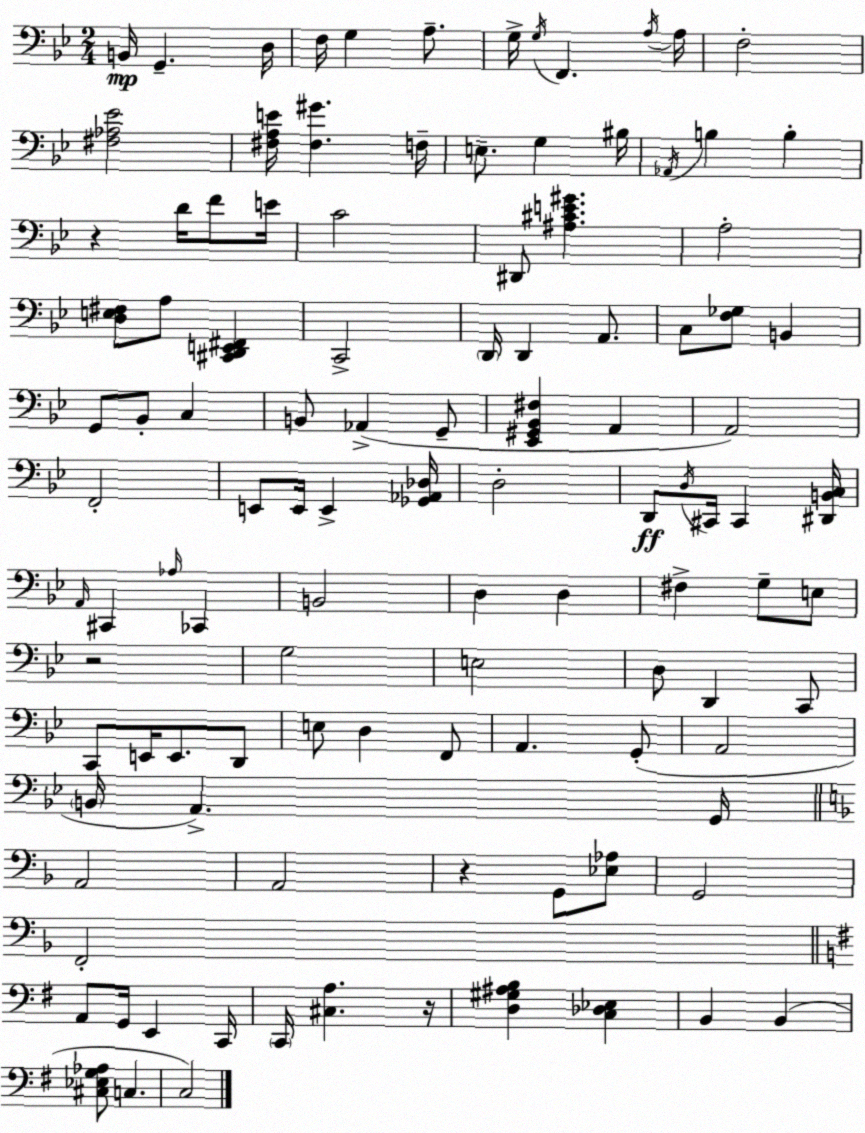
X:1
T:
M:2/4
L:1/8
K:Bb clef=bass
!mp!=B,,/2 !tenuto!G,,3 D,/2 | F,/2 G,2 !tenuto!A,3/2 | !accent!G,/2 {/G,/2} F,,3 {/A,/2} A,/2 | .F,4 |
[^F,_A,E]4 | [^F,A,=E]/2 [^F,^G]3 !tenuto!=F,/2 | !tenuto!=E,3/2 G,2 ^B,/2 | {/_A,,/2} =B,2 .=B,2 |
z2 D/2 F =E/2 | C4 | ^D,, [^A,^C=E^G]3 | .A,4 |
[D,=E,^F,] A, [^C,,D,,=E,,^F,,]2 | !accent!C,,4 | D,,/2 D,,2 A,,3/2 | C, [F,_G,] =B,,2 |
G,, .B,, C,2 | =B,, (!accent!_A,,2 !tenuto!G,, | [E,,^G,,B,,^F,]2 A,,2 | A,,4) |
.F,,4 | =E,, =E,,/2 !accent!=E,,2 [_G,,_A,,_D,]/2 | .D,4 | !ff!D,, {/D,/2} ^C,,/2 ^C,,2 [^D,,=B,,=C,]/2 |
{A,,/2} ^C,,2 {_A,/2} _C,,2 | =B,,4 | D,2 D,2 | !accent!^F,2 !tenuto!G, =E, |
z4 | G,4 | =E,4 | D, D,,2 C,, |
C,, =E,,/2 =E,,3/2 D,, | =E, D,2 F,, | A,,3 (.G,, | A,,4 |
=B,,/2 !accent!A,,3) G,,/2 ||
K:Dm clef=bass
A,,4 | A,,4 | z2 G,, [_E,_A,] | G,,4 |
.F,,4 ||
K:G clef=bass
A,, G,,/2 E,,2 C,,/2 | C,,/2 [^C,A,]3 z/2 | [D,^G,^A,B,]2 [C,_D,_E,]2 | B,,2 (B,,2 |
[^C,_E,G,_A,] =C,3 | C,4) |]